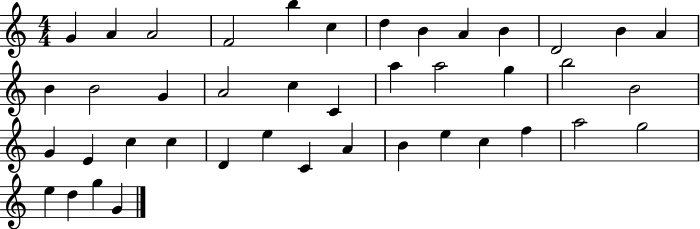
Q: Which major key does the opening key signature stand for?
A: C major